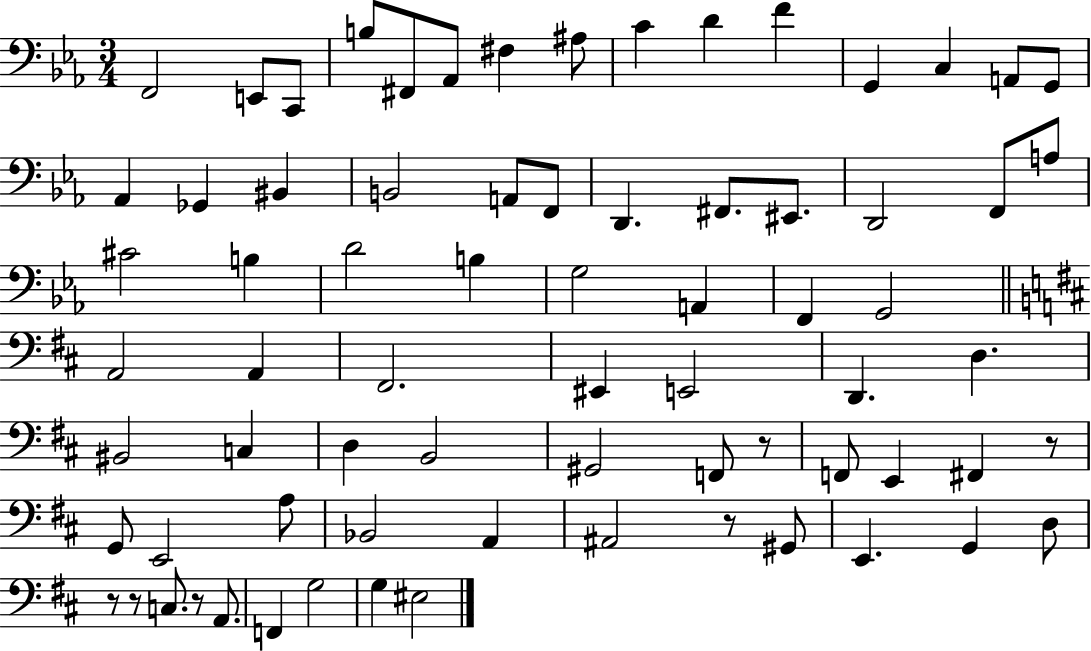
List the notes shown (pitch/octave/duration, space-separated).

F2/h E2/e C2/e B3/e F#2/e Ab2/e F#3/q A#3/e C4/q D4/q F4/q G2/q C3/q A2/e G2/e Ab2/q Gb2/q B#2/q B2/h A2/e F2/e D2/q. F#2/e. E#2/e. D2/h F2/e A3/e C#4/h B3/q D4/h B3/q G3/h A2/q F2/q G2/h A2/h A2/q F#2/h. E#2/q E2/h D2/q. D3/q. B#2/h C3/q D3/q B2/h G#2/h F2/e R/e F2/e E2/q F#2/q R/e G2/e E2/h A3/e Bb2/h A2/q A#2/h R/e G#2/e E2/q. G2/q D3/e R/e R/e C3/e. R/e A2/e. F2/q G3/h G3/q E#3/h